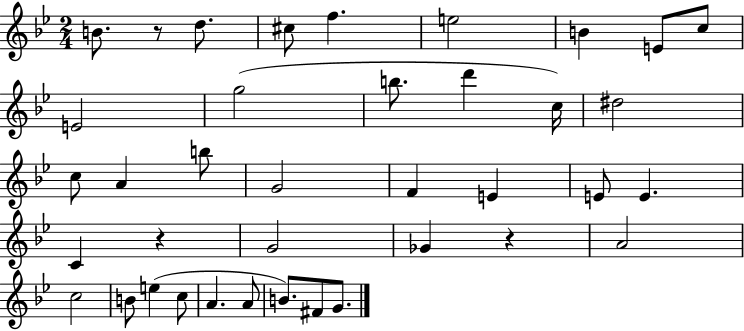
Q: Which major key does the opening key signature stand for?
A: Bb major